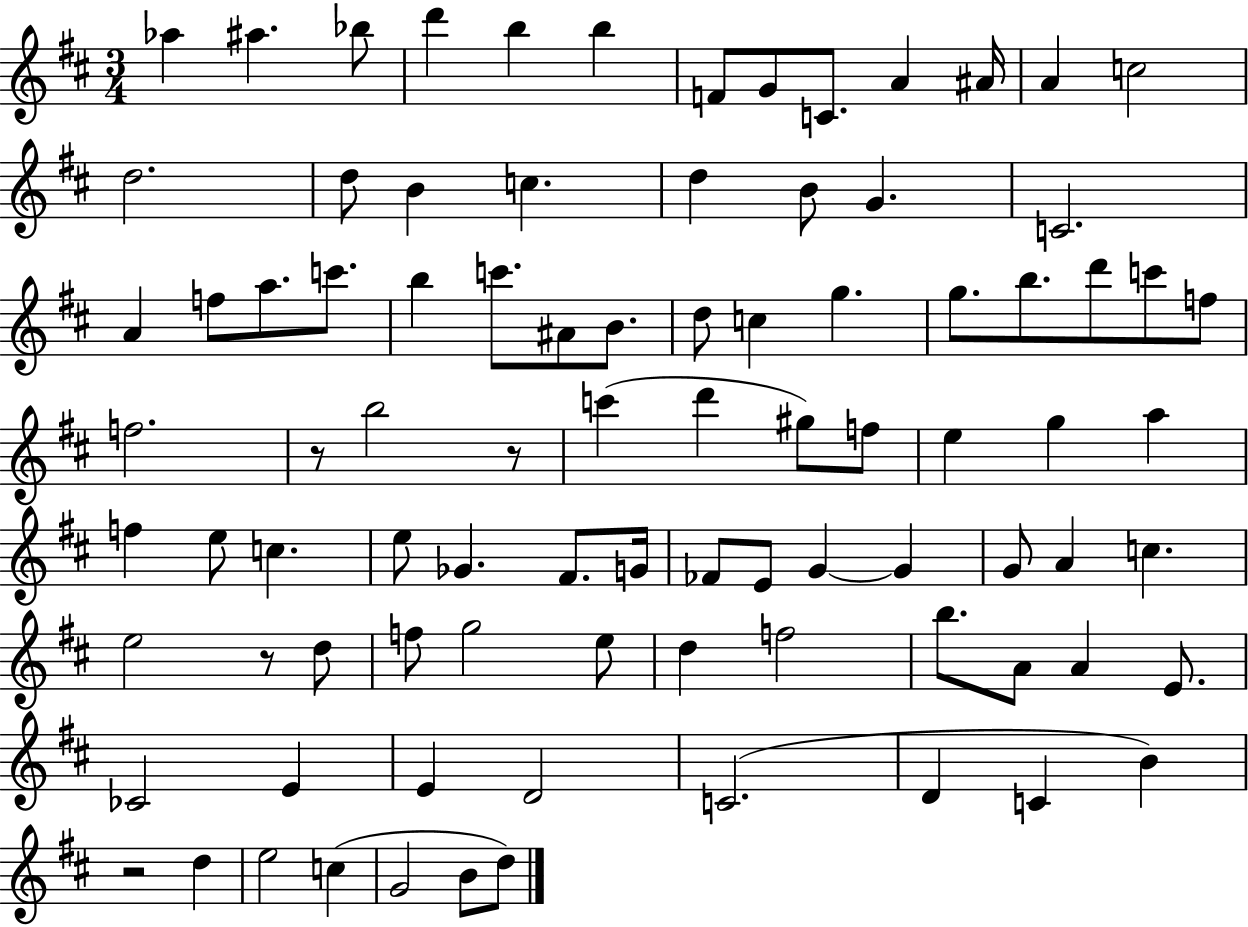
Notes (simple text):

Ab5/q A#5/q. Bb5/e D6/q B5/q B5/q F4/e G4/e C4/e. A4/q A#4/s A4/q C5/h D5/h. D5/e B4/q C5/q. D5/q B4/e G4/q. C4/h. A4/q F5/e A5/e. C6/e. B5/q C6/e. A#4/e B4/e. D5/e C5/q G5/q. G5/e. B5/e. D6/e C6/e F5/e F5/h. R/e B5/h R/e C6/q D6/q G#5/e F5/e E5/q G5/q A5/q F5/q E5/e C5/q. E5/e Gb4/q. F#4/e. G4/s Fb4/e E4/e G4/q G4/q G4/e A4/q C5/q. E5/h R/e D5/e F5/e G5/h E5/e D5/q F5/h B5/e. A4/e A4/q E4/e. Cb4/h E4/q E4/q D4/h C4/h. D4/q C4/q B4/q R/h D5/q E5/h C5/q G4/h B4/e D5/e